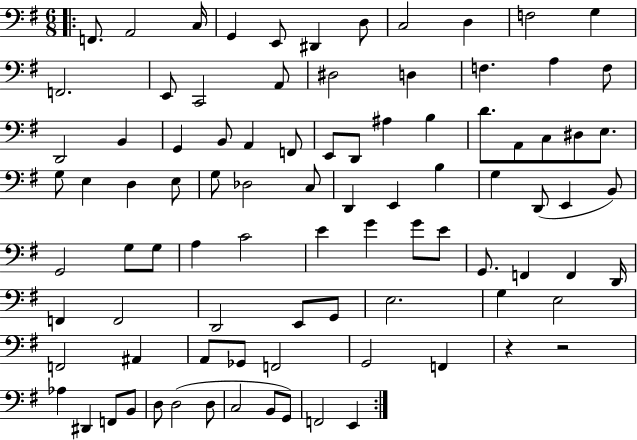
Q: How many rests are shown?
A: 2